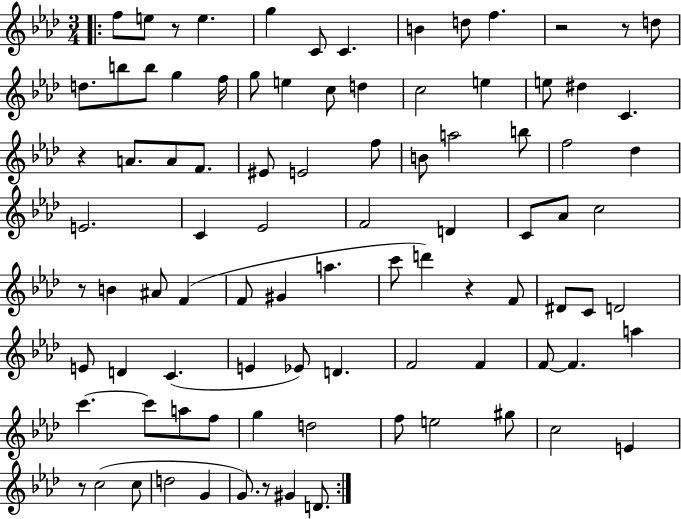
{
  \clef treble
  \numericTimeSignature
  \time 3/4
  \key aes \major
  \repeat volta 2 { \bar ".|:" f''8 e''8 r8 e''4. | g''4 c'8 c'4. | b'4 d''8 f''4. | r2 r8 d''8 | \break d''8. b''8 b''8 g''4 f''16 | g''8 e''4 c''8 d''4 | c''2 e''4 | e''8 dis''4 c'4. | \break r4 a'8. a'8 f'8. | eis'8 e'2 f''8 | b'8 a''2 b''8 | f''2 des''4 | \break e'2. | c'4 ees'2 | f'2 d'4 | c'8 aes'8 c''2 | \break r8 b'4 ais'8 f'4( | f'8 gis'4 a''4. | c'''8 d'''4) r4 f'8 | dis'8 c'8 d'2 | \break e'8 d'4 c'4.( | e'4 ees'8) d'4. | f'2 f'4 | f'8~ f'4. a''4 | \break c'''4.~ c'''8 a''8 f''8 | g''4 d''2 | f''8 e''2 gis''8 | c''2 e'4 | \break r8 c''2( c''8 | d''2 g'4 | g'8.) r8 gis'4 d'8. | }
}